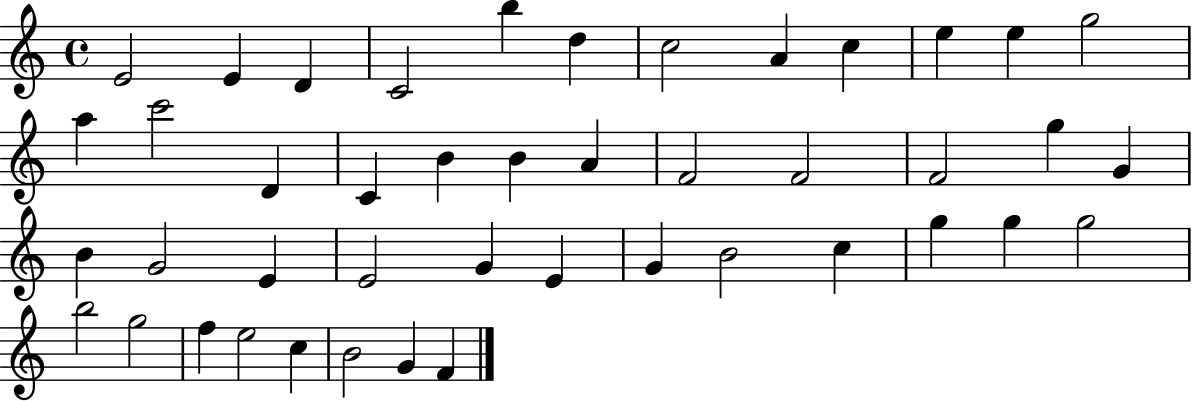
{
  \clef treble
  \time 4/4
  \defaultTimeSignature
  \key c \major
  e'2 e'4 d'4 | c'2 b''4 d''4 | c''2 a'4 c''4 | e''4 e''4 g''2 | \break a''4 c'''2 d'4 | c'4 b'4 b'4 a'4 | f'2 f'2 | f'2 g''4 g'4 | \break b'4 g'2 e'4 | e'2 g'4 e'4 | g'4 b'2 c''4 | g''4 g''4 g''2 | \break b''2 g''2 | f''4 e''2 c''4 | b'2 g'4 f'4 | \bar "|."
}